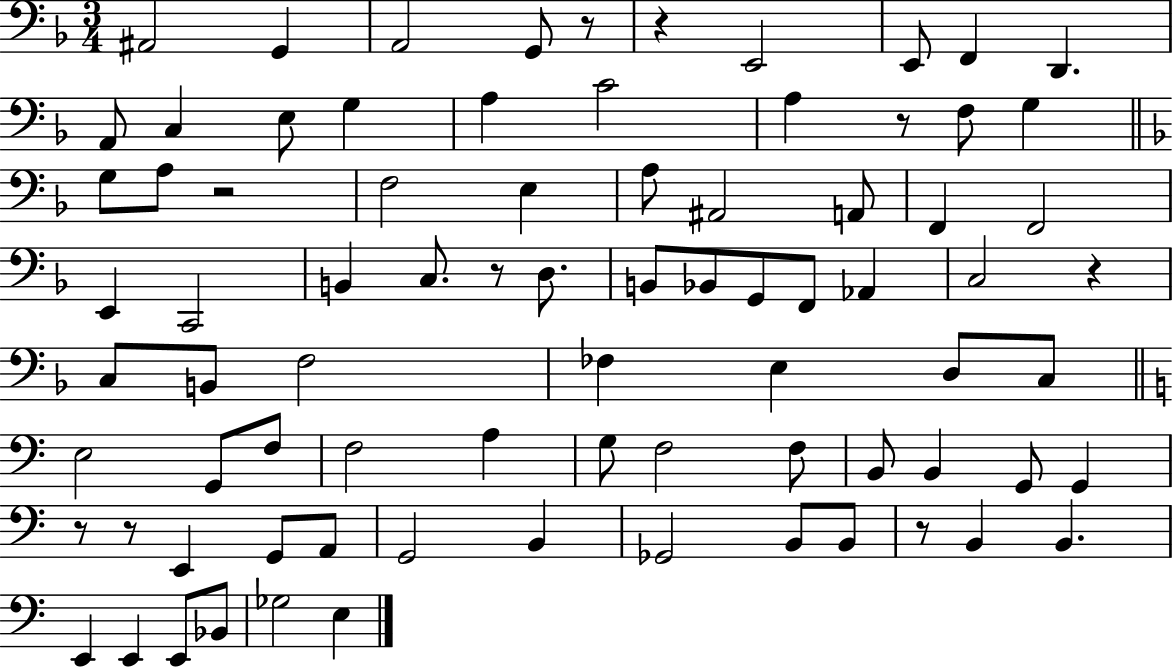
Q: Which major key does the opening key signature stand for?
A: F major